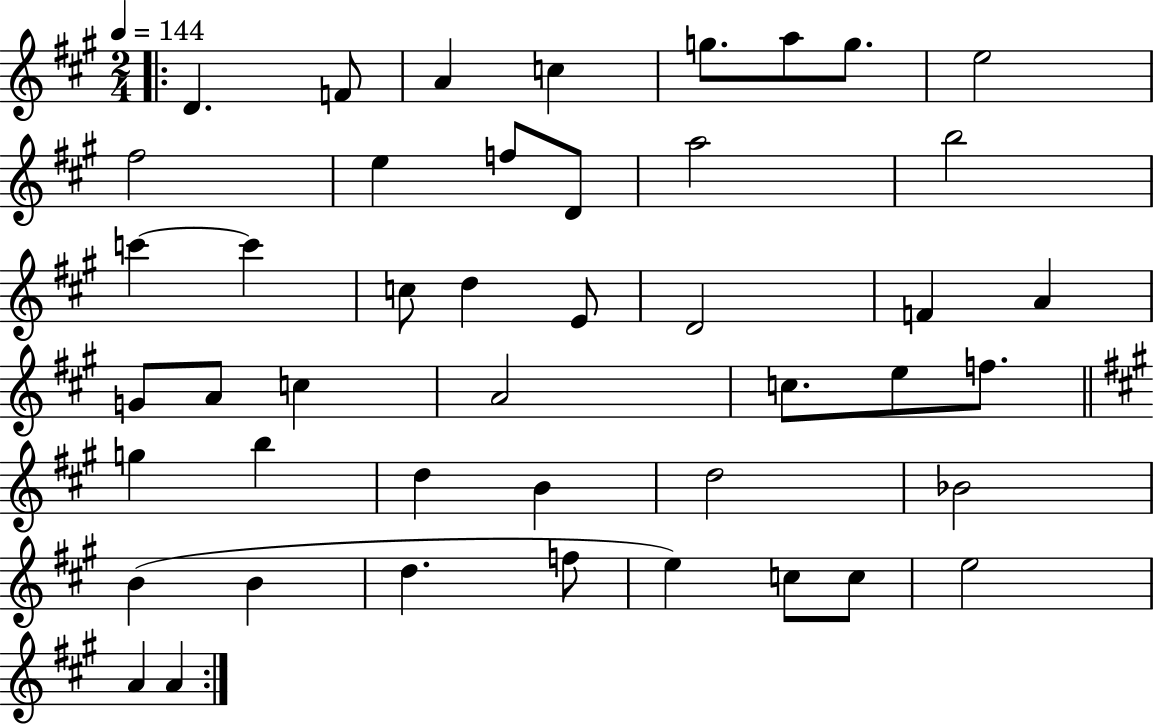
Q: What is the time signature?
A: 2/4